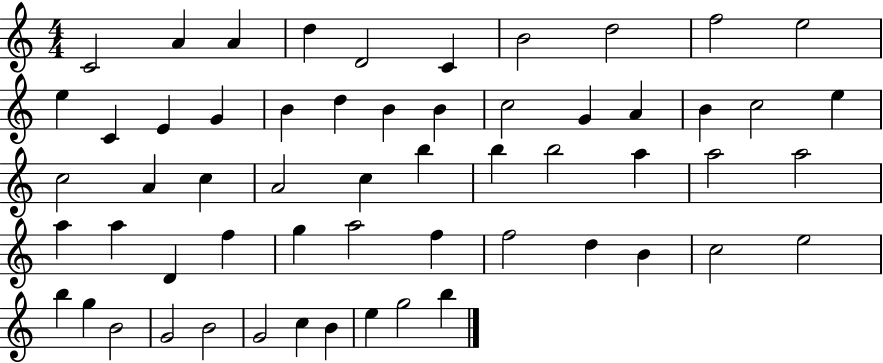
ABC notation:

X:1
T:
M:4/4
L:1/8
K:C
C4 A2 A2 | d2 D4 C2 | B4 d4 | f4 e4 |
e2 C2 E2 G2 | B2 d2 B2 B2 | c4 G2 A2 | B2 c4 e2 |
c4 A2 c2 | A4 c2 b2 | b2 b4 a2 | a4 a4 |
a2 a2 D2 f2 | g2 a4 f2 | f4 d2 B2 | c4 e4 |
b2 g2 B4 | G4 B4 | G4 c2 B2 | e2 g4 b2 |]